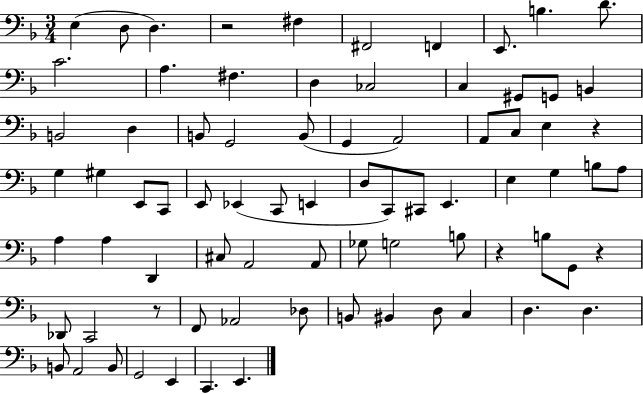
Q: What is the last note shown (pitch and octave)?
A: E2